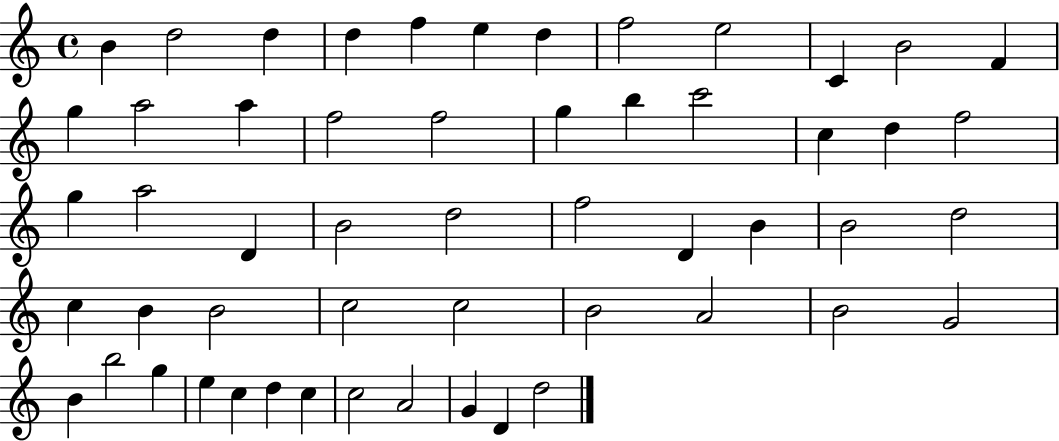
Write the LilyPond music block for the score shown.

{
  \clef treble
  \time 4/4
  \defaultTimeSignature
  \key c \major
  b'4 d''2 d''4 | d''4 f''4 e''4 d''4 | f''2 e''2 | c'4 b'2 f'4 | \break g''4 a''2 a''4 | f''2 f''2 | g''4 b''4 c'''2 | c''4 d''4 f''2 | \break g''4 a''2 d'4 | b'2 d''2 | f''2 d'4 b'4 | b'2 d''2 | \break c''4 b'4 b'2 | c''2 c''2 | b'2 a'2 | b'2 g'2 | \break b'4 b''2 g''4 | e''4 c''4 d''4 c''4 | c''2 a'2 | g'4 d'4 d''2 | \break \bar "|."
}